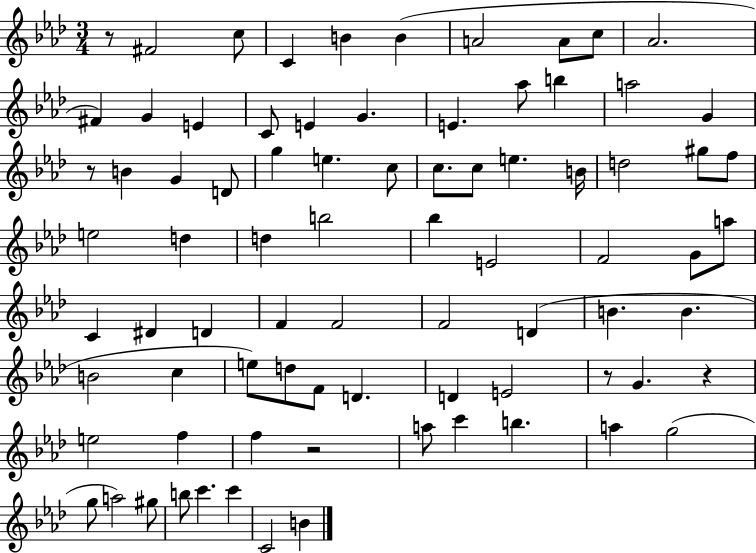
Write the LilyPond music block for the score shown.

{
  \clef treble
  \numericTimeSignature
  \time 3/4
  \key aes \major
  r8 fis'2 c''8 | c'4 b'4 b'4( | a'2 a'8 c''8 | aes'2. | \break fis'4) g'4 e'4 | c'8 e'4 g'4. | e'4. aes''8 b''4 | a''2 g'4 | \break r8 b'4 g'4 d'8 | g''4 e''4. c''8 | c''8. c''8 e''4. b'16 | d''2 gis''8 f''8 | \break e''2 d''4 | d''4 b''2 | bes''4 e'2 | f'2 g'8 a''8 | \break c'4 dis'4 d'4 | f'4 f'2 | f'2 d'4( | b'4. b'4. | \break b'2 c''4 | e''8) d''8 f'8 d'4. | d'4 e'2 | r8 g'4. r4 | \break e''2 f''4 | f''4 r2 | a''8 c'''4 b''4. | a''4 g''2( | \break g''8 a''2) gis''8 | b''8 c'''4. c'''4 | c'2 b'4 | \bar "|."
}